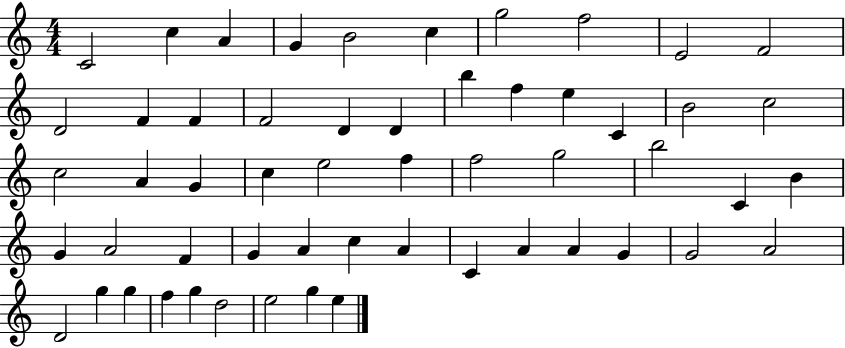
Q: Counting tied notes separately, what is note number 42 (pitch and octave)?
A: A4